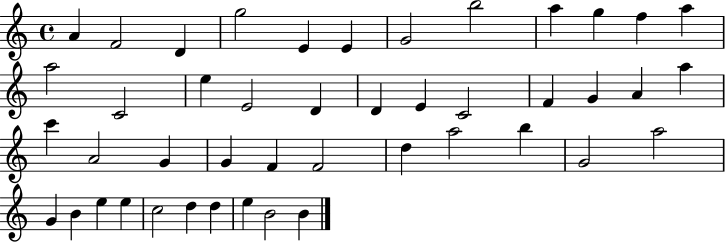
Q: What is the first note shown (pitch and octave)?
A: A4